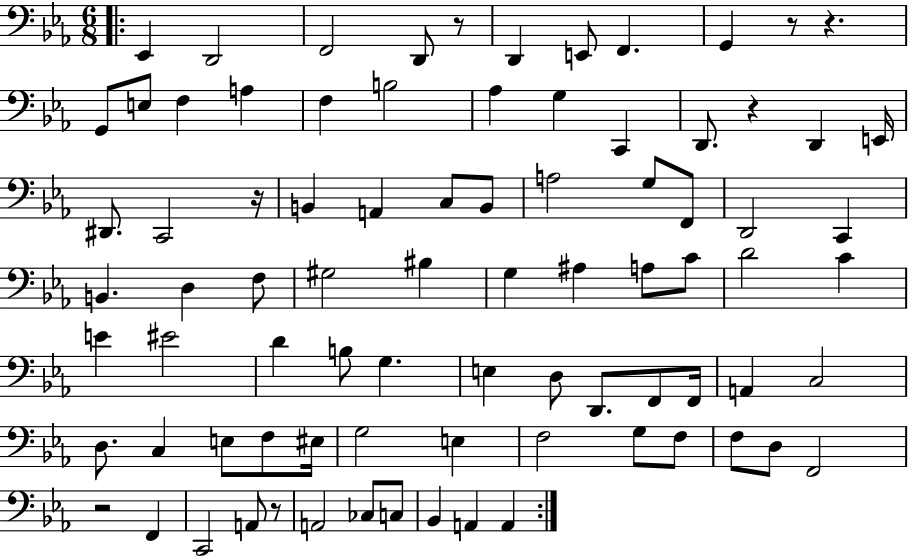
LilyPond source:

{
  \clef bass
  \numericTimeSignature
  \time 6/8
  \key ees \major
  \repeat volta 2 { \bar ".|:" ees,4 d,2 | f,2 d,8 r8 | d,4 e,8 f,4. | g,4 r8 r4. | \break g,8 e8 f4 a4 | f4 b2 | aes4 g4 c,4 | d,8. r4 d,4 e,16 | \break dis,8. c,2 r16 | b,4 a,4 c8 b,8 | a2 g8 f,8 | d,2 c,4 | \break b,4. d4 f8 | gis2 bis4 | g4 ais4 a8 c'8 | d'2 c'4 | \break e'4 eis'2 | d'4 b8 g4. | e4 d8 d,8. f,8 f,16 | a,4 c2 | \break d8. c4 e8 f8 eis16 | g2 e4 | f2 g8 f8 | f8 d8 f,2 | \break r2 f,4 | c,2 a,8 r8 | a,2 ces8 c8 | bes,4 a,4 a,4 | \break }
}